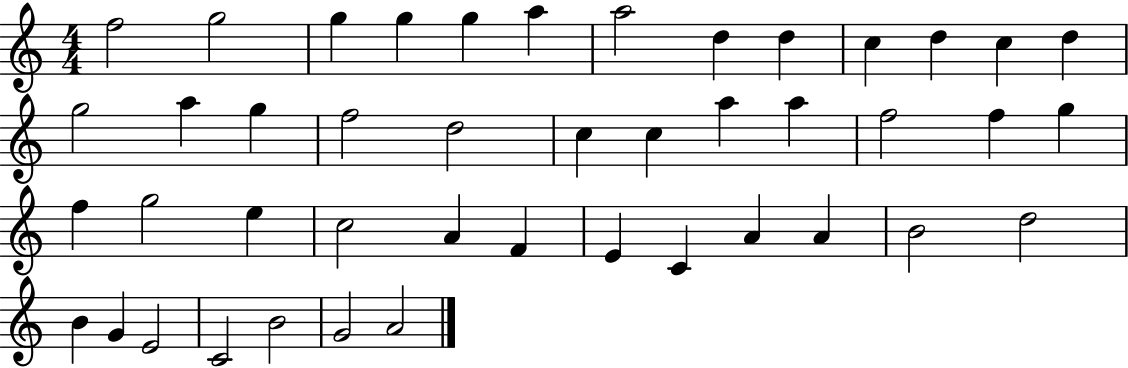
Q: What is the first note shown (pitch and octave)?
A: F5